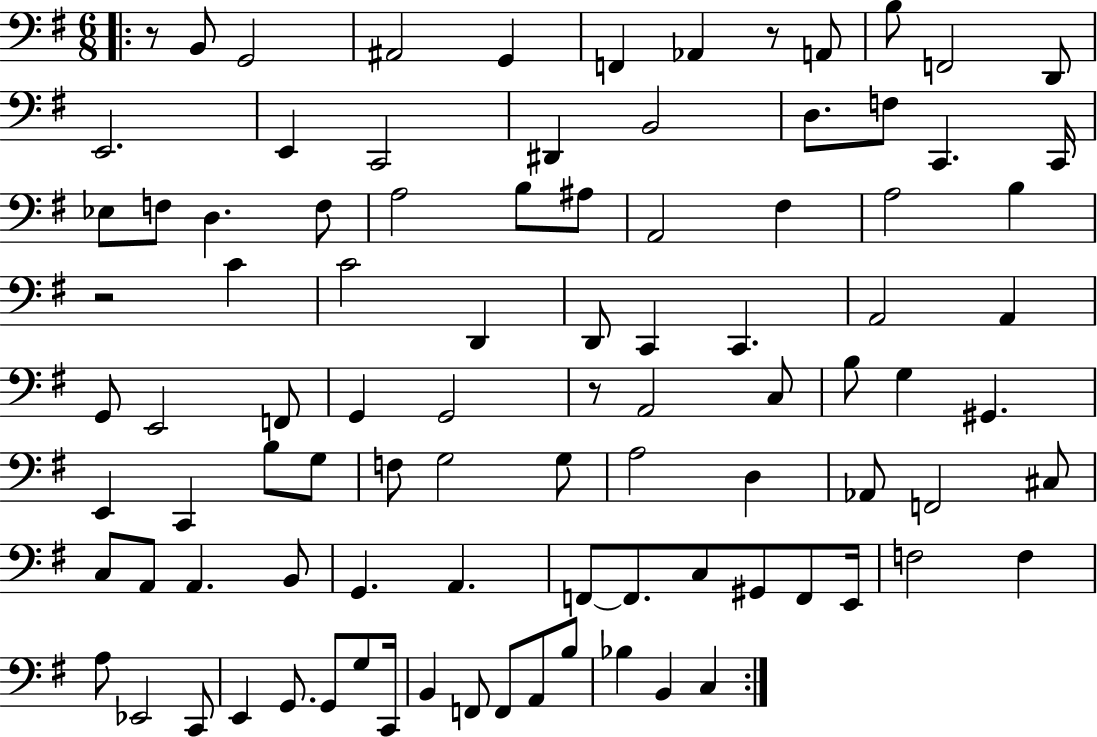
X:1
T:
M:6/8
L:1/8
K:G clef=bass
|: z B,, G,,4 | ^A,,4 G,,2 | =F,,2 _A,,2 z =A,, | B, =F,,4 D,, |
E,,6 | E,,2 C,,4 | ^D,,2 B,,4 | D,3/2 =F, C,,3 C,,/2 |
_E, =F, D,3 =F, | A,4 B, ^A, | A,,4 F,2 | A,4 B,2 |
z4 C2 | C4 D,,2 | D,, C,,2 C,,3 | A,,4 A,,2 |
G,, E,,4 =F,, | G,,2 G,,4 | z A,,4 C, | B, G,2 ^G,,3 |
E,,2 C,,2 B, G, | =F, G,4 G, | A,4 D,2 | _A,, =F,,4 ^C, |
C, A,, A,,3 B,, | G,,3 A,,3 | =F,,- =F,,3/2 C, ^G,, =F,, E,,/2 | =F,4 =F,2 |
A, _E,,4 C,, | E,,2 G,,3/2 G,, G, C,,/2 | B,,2 =F,, =F,, A,, B, | _B,2 =B,,2 C,2 :|